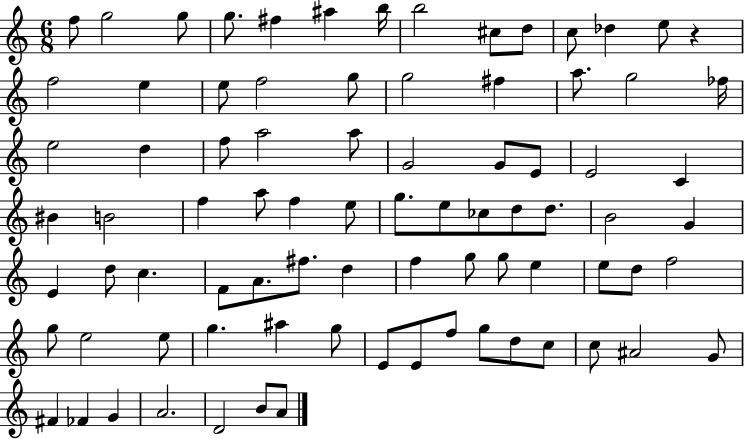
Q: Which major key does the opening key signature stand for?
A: C major